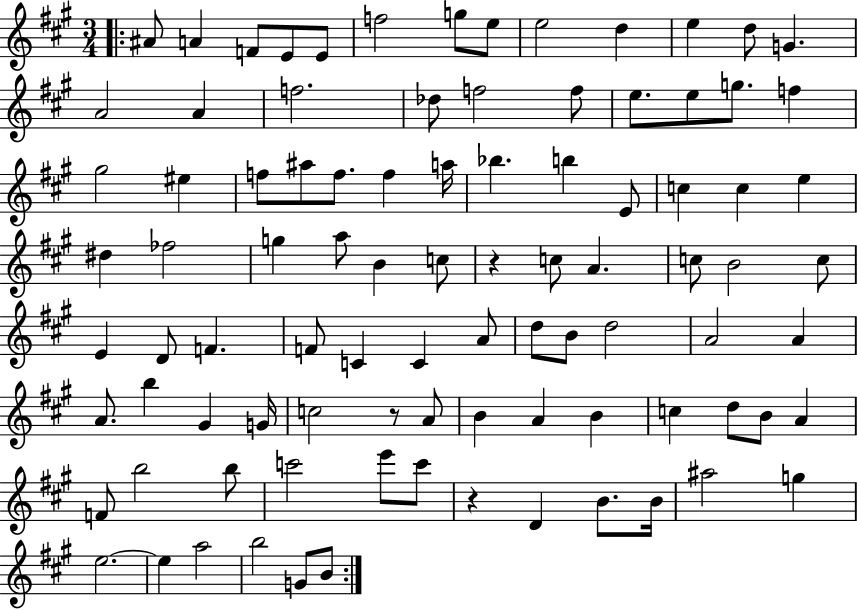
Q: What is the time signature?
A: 3/4